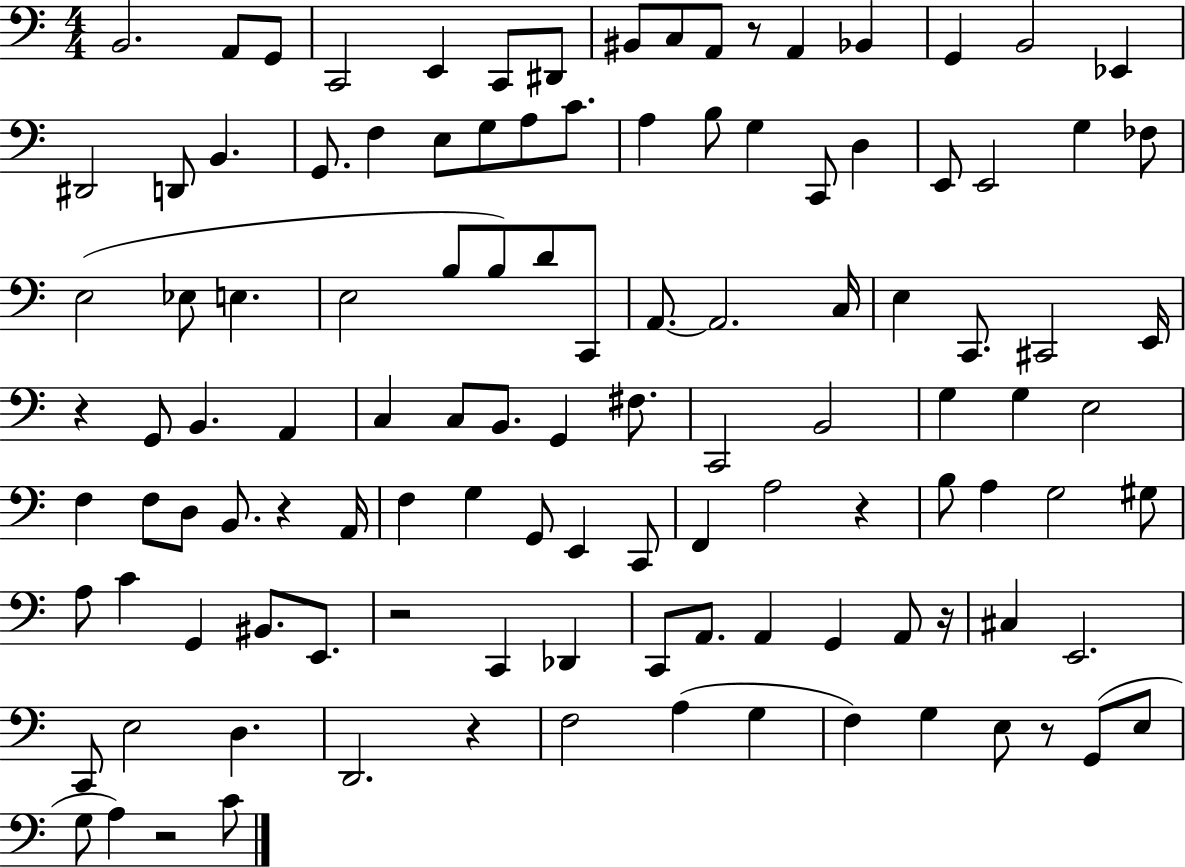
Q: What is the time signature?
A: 4/4